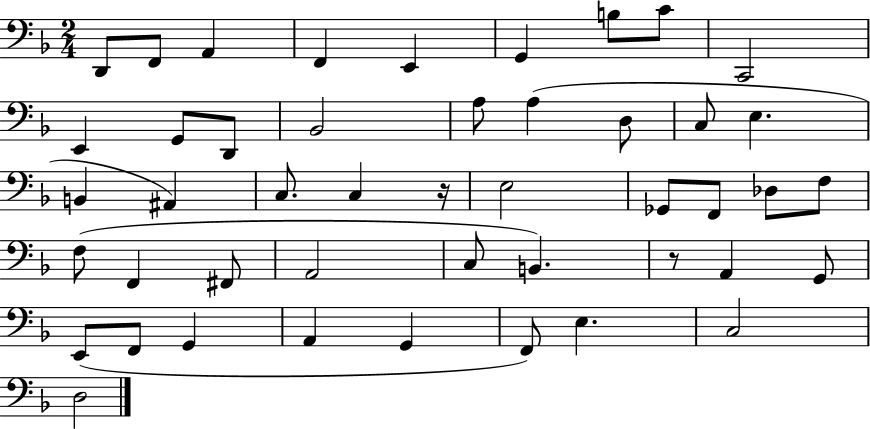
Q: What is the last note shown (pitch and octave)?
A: D3